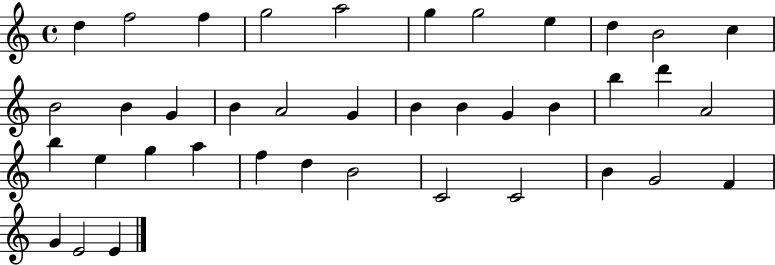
X:1
T:
M:C
L:1/8
K:C
d2 f4 f2 | g4 a4 | g2 g4 e2 | d2 B4 c2 |
B4 B2 G2 | B2 A4 G2 | B2 B2 G2 B2 | b2 d'2 A4 |
b2 e2 g2 a2 | f2 d2 B4 | C4 C4 | B2 G4 F2 |
G2 E4 E2 |]